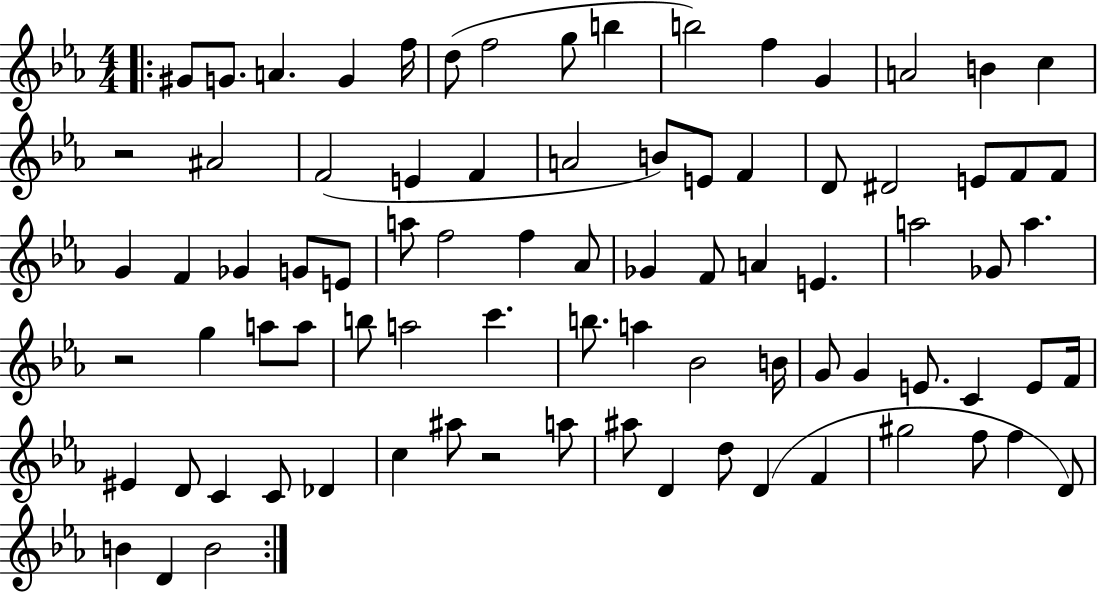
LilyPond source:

{
  \clef treble
  \numericTimeSignature
  \time 4/4
  \key ees \major
  \repeat volta 2 { \bar ".|:" gis'8 g'8. a'4. g'4 f''16 | d''8( f''2 g''8 b''4 | b''2) f''4 g'4 | a'2 b'4 c''4 | \break r2 ais'2 | f'2( e'4 f'4 | a'2 b'8) e'8 f'4 | d'8 dis'2 e'8 f'8 f'8 | \break g'4 f'4 ges'4 g'8 e'8 | a''8 f''2 f''4 aes'8 | ges'4 f'8 a'4 e'4. | a''2 ges'8 a''4. | \break r2 g''4 a''8 a''8 | b''8 a''2 c'''4. | b''8. a''4 bes'2 b'16 | g'8 g'4 e'8. c'4 e'8 f'16 | \break eis'4 d'8 c'4 c'8 des'4 | c''4 ais''8 r2 a''8 | ais''8 d'4 d''8 d'4( f'4 | gis''2 f''8 f''4 d'8) | \break b'4 d'4 b'2 | }
}